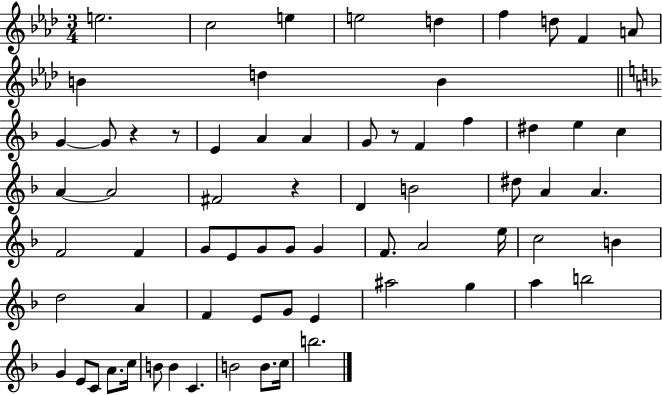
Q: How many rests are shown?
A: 4